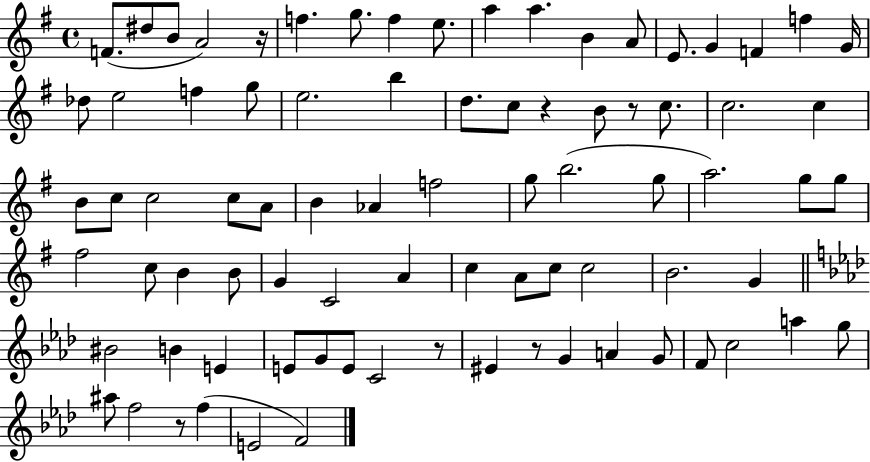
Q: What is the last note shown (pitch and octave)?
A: F4